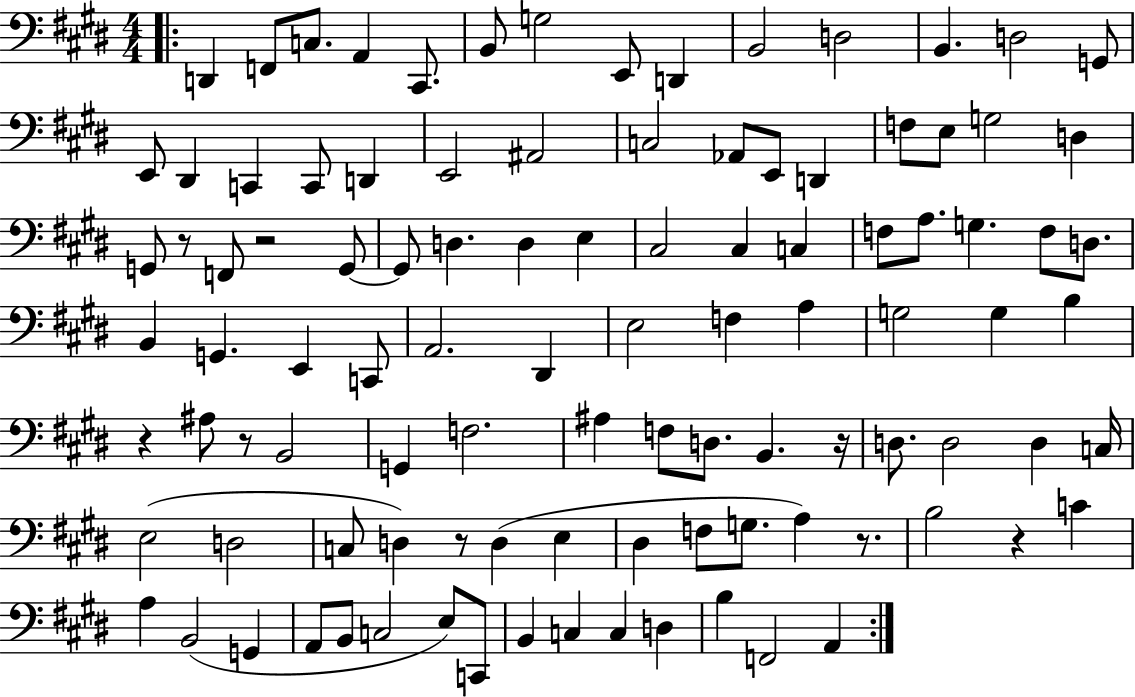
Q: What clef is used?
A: bass